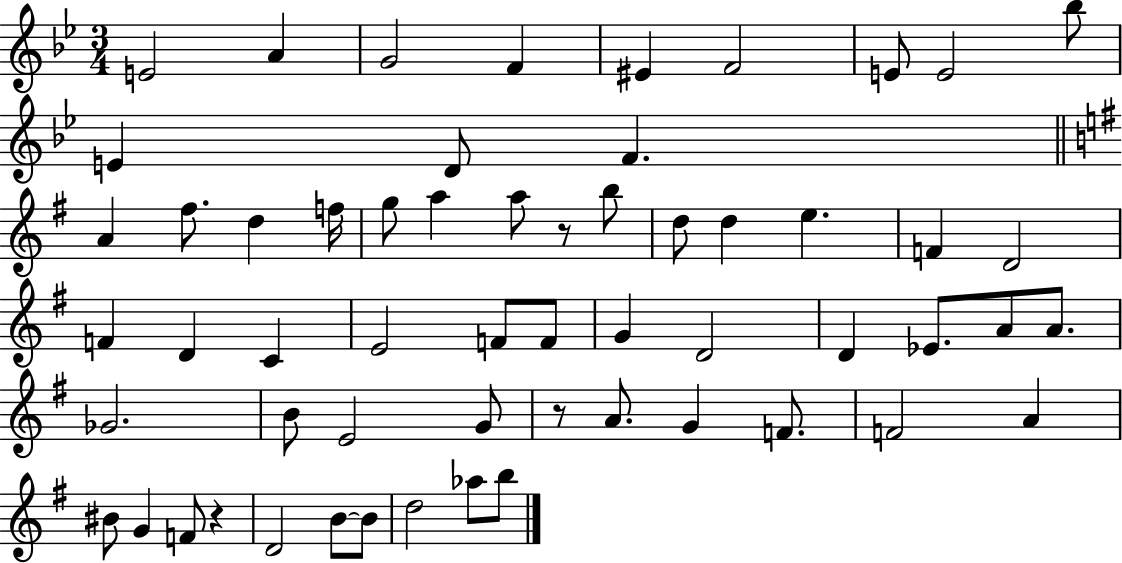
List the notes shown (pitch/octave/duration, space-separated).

E4/h A4/q G4/h F4/q E#4/q F4/h E4/e E4/h Bb5/e E4/q D4/e F4/q. A4/q F#5/e. D5/q F5/s G5/e A5/q A5/e R/e B5/e D5/e D5/q E5/q. F4/q D4/h F4/q D4/q C4/q E4/h F4/e F4/e G4/q D4/h D4/q Eb4/e. A4/e A4/e. Gb4/h. B4/e E4/h G4/e R/e A4/e. G4/q F4/e. F4/h A4/q B#4/e G4/q F4/e R/q D4/h B4/e B4/e D5/h Ab5/e B5/e